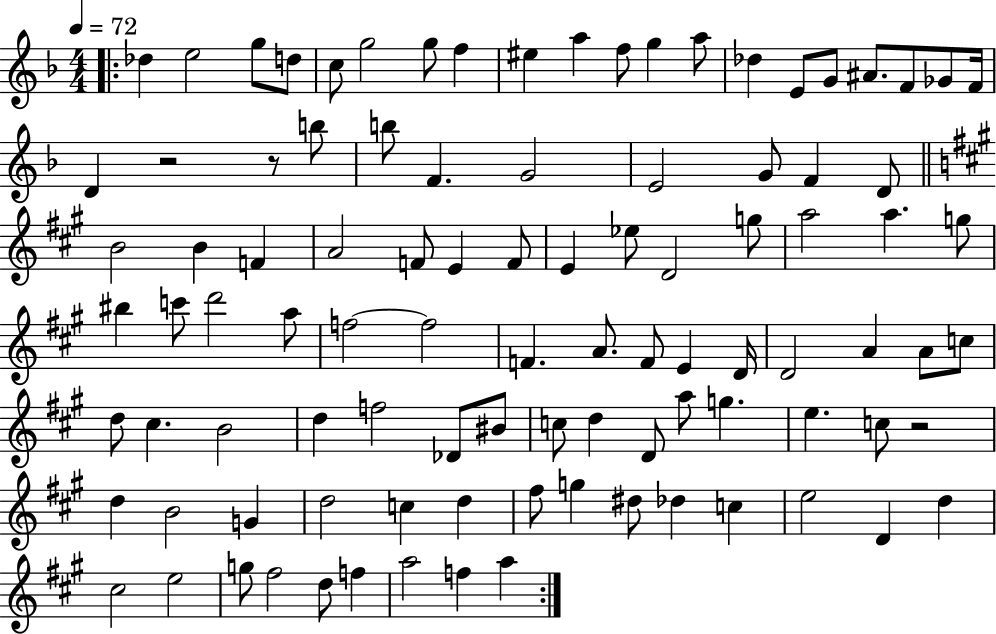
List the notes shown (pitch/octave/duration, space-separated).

Db5/q E5/h G5/e D5/e C5/e G5/h G5/e F5/q E#5/q A5/q F5/e G5/q A5/e Db5/q E4/e G4/e A#4/e. F4/e Gb4/e F4/s D4/q R/h R/e B5/e B5/e F4/q. G4/h E4/h G4/e F4/q D4/e B4/h B4/q F4/q A4/h F4/e E4/q F4/e E4/q Eb5/e D4/h G5/e A5/h A5/q. G5/e B#5/q C6/e D6/h A5/e F5/h F5/h F4/q. A4/e. F4/e E4/q D4/s D4/h A4/q A4/e C5/e D5/e C#5/q. B4/h D5/q F5/h Db4/e B#4/e C5/e D5/q D4/e A5/e G5/q. E5/q. C5/e R/h D5/q B4/h G4/q D5/h C5/q D5/q F#5/e G5/q D#5/e Db5/q C5/q E5/h D4/q D5/q C#5/h E5/h G5/e F#5/h D5/e F5/q A5/h F5/q A5/q